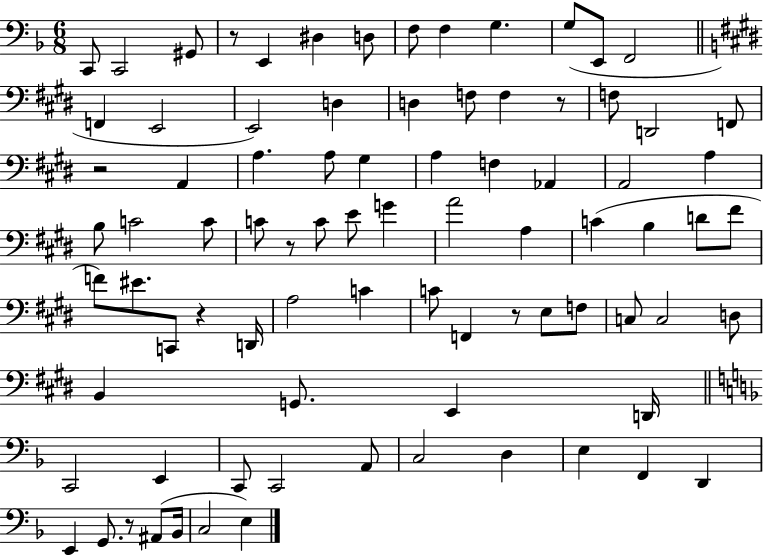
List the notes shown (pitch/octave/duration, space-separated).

C2/e C2/h G#2/e R/e E2/q D#3/q D3/e F3/e F3/q G3/q. G3/e E2/e F2/h F2/q E2/h E2/h D3/q D3/q F3/e F3/q R/e F3/e D2/h F2/e R/h A2/q A3/q. A3/e G#3/q A3/q F3/q Ab2/q A2/h A3/q B3/e C4/h C4/e C4/e R/e C4/e E4/e G4/q A4/h A3/q C4/q B3/q D4/e F#4/e F4/e E#4/e. C2/e R/q D2/s A3/h C4/q C4/e F2/q R/e E3/e F3/e C3/e C3/h D3/e B2/q G2/e. E2/q D2/s C2/h E2/q C2/e C2/h A2/e C3/h D3/q E3/q F2/q D2/q E2/q G2/e. R/e A#2/e Bb2/s C3/h E3/q